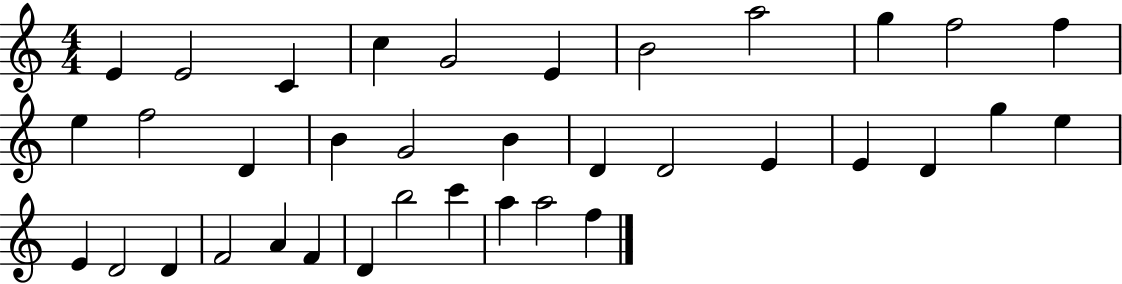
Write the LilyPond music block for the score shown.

{
  \clef treble
  \numericTimeSignature
  \time 4/4
  \key c \major
  e'4 e'2 c'4 | c''4 g'2 e'4 | b'2 a''2 | g''4 f''2 f''4 | \break e''4 f''2 d'4 | b'4 g'2 b'4 | d'4 d'2 e'4 | e'4 d'4 g''4 e''4 | \break e'4 d'2 d'4 | f'2 a'4 f'4 | d'4 b''2 c'''4 | a''4 a''2 f''4 | \break \bar "|."
}